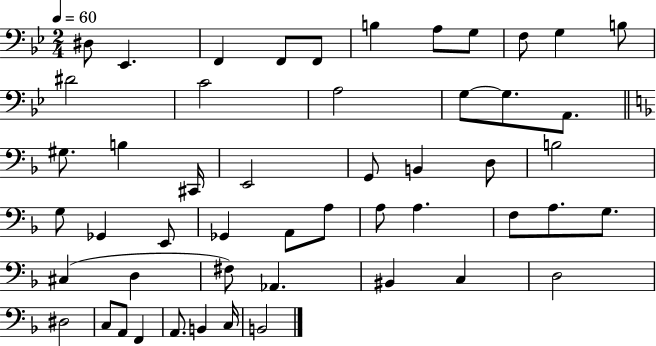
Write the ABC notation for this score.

X:1
T:
M:2/4
L:1/8
Q:1/4=60
K:Bb clef=bass
^D, E,,3 | F,,2 F,, F,, | =B,2 A, G, | F, G,2 =B, |
^D4 | C4 | A,4 | G,- G,3/2 A,,3/2 ||
K:F clef=bass
^G,3/2 =B,2 ^C,,/2 | E,,4 | G,, =B,,2 D, | =B,4 |
G, _G,,2 E,, | _G,,2 A,, A, | A, A,3 | F, A,3/2 G,3/2 |
(^C,2 D,2 | ^F,) _A,,3 | ^B,,2 C,2 | D,4 |
^D,4 | C, A,, F,,2 | A,,3/2 =B,,2 C,/2 | =B,,4 |]